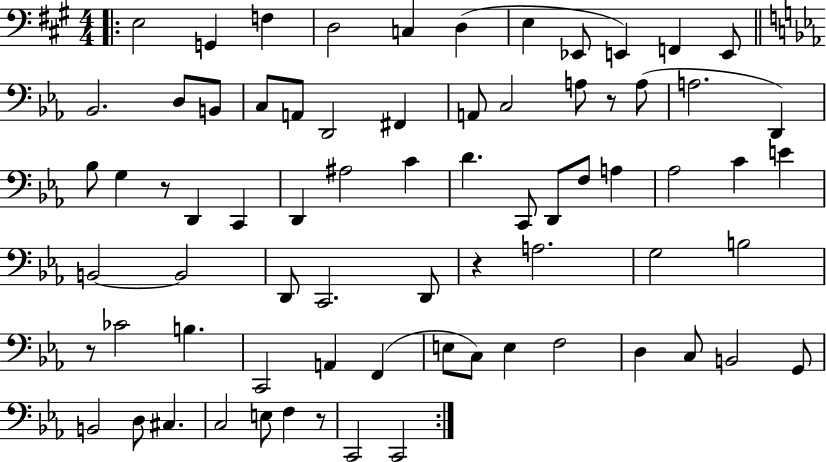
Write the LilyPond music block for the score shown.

{
  \clef bass
  \numericTimeSignature
  \time 4/4
  \key a \major
  \repeat volta 2 { \bar ".|:" e2 g,4 f4 | d2 c4 d4( | e4 ees,8 e,4) f,4 e,8 | \bar "||" \break \key ees \major bes,2. d8 b,8 | c8 a,8 d,2 fis,4 | a,8 c2 a8 r8 a8( | a2. d,4) | \break bes8 g4 r8 d,4 c,4 | d,4 ais2 c'4 | d'4. c,8 d,8 f8 a4 | aes2 c'4 e'4 | \break b,2~ b,2 | d,8 c,2. d,8 | r4 a2. | g2 b2 | \break r8 ces'2 b4. | c,2 a,4 f,4( | e8 c8) e4 f2 | d4 c8 b,2 g,8 | \break b,2 d8 cis4. | c2 e8 f4 r8 | c,2 c,2 | }
}